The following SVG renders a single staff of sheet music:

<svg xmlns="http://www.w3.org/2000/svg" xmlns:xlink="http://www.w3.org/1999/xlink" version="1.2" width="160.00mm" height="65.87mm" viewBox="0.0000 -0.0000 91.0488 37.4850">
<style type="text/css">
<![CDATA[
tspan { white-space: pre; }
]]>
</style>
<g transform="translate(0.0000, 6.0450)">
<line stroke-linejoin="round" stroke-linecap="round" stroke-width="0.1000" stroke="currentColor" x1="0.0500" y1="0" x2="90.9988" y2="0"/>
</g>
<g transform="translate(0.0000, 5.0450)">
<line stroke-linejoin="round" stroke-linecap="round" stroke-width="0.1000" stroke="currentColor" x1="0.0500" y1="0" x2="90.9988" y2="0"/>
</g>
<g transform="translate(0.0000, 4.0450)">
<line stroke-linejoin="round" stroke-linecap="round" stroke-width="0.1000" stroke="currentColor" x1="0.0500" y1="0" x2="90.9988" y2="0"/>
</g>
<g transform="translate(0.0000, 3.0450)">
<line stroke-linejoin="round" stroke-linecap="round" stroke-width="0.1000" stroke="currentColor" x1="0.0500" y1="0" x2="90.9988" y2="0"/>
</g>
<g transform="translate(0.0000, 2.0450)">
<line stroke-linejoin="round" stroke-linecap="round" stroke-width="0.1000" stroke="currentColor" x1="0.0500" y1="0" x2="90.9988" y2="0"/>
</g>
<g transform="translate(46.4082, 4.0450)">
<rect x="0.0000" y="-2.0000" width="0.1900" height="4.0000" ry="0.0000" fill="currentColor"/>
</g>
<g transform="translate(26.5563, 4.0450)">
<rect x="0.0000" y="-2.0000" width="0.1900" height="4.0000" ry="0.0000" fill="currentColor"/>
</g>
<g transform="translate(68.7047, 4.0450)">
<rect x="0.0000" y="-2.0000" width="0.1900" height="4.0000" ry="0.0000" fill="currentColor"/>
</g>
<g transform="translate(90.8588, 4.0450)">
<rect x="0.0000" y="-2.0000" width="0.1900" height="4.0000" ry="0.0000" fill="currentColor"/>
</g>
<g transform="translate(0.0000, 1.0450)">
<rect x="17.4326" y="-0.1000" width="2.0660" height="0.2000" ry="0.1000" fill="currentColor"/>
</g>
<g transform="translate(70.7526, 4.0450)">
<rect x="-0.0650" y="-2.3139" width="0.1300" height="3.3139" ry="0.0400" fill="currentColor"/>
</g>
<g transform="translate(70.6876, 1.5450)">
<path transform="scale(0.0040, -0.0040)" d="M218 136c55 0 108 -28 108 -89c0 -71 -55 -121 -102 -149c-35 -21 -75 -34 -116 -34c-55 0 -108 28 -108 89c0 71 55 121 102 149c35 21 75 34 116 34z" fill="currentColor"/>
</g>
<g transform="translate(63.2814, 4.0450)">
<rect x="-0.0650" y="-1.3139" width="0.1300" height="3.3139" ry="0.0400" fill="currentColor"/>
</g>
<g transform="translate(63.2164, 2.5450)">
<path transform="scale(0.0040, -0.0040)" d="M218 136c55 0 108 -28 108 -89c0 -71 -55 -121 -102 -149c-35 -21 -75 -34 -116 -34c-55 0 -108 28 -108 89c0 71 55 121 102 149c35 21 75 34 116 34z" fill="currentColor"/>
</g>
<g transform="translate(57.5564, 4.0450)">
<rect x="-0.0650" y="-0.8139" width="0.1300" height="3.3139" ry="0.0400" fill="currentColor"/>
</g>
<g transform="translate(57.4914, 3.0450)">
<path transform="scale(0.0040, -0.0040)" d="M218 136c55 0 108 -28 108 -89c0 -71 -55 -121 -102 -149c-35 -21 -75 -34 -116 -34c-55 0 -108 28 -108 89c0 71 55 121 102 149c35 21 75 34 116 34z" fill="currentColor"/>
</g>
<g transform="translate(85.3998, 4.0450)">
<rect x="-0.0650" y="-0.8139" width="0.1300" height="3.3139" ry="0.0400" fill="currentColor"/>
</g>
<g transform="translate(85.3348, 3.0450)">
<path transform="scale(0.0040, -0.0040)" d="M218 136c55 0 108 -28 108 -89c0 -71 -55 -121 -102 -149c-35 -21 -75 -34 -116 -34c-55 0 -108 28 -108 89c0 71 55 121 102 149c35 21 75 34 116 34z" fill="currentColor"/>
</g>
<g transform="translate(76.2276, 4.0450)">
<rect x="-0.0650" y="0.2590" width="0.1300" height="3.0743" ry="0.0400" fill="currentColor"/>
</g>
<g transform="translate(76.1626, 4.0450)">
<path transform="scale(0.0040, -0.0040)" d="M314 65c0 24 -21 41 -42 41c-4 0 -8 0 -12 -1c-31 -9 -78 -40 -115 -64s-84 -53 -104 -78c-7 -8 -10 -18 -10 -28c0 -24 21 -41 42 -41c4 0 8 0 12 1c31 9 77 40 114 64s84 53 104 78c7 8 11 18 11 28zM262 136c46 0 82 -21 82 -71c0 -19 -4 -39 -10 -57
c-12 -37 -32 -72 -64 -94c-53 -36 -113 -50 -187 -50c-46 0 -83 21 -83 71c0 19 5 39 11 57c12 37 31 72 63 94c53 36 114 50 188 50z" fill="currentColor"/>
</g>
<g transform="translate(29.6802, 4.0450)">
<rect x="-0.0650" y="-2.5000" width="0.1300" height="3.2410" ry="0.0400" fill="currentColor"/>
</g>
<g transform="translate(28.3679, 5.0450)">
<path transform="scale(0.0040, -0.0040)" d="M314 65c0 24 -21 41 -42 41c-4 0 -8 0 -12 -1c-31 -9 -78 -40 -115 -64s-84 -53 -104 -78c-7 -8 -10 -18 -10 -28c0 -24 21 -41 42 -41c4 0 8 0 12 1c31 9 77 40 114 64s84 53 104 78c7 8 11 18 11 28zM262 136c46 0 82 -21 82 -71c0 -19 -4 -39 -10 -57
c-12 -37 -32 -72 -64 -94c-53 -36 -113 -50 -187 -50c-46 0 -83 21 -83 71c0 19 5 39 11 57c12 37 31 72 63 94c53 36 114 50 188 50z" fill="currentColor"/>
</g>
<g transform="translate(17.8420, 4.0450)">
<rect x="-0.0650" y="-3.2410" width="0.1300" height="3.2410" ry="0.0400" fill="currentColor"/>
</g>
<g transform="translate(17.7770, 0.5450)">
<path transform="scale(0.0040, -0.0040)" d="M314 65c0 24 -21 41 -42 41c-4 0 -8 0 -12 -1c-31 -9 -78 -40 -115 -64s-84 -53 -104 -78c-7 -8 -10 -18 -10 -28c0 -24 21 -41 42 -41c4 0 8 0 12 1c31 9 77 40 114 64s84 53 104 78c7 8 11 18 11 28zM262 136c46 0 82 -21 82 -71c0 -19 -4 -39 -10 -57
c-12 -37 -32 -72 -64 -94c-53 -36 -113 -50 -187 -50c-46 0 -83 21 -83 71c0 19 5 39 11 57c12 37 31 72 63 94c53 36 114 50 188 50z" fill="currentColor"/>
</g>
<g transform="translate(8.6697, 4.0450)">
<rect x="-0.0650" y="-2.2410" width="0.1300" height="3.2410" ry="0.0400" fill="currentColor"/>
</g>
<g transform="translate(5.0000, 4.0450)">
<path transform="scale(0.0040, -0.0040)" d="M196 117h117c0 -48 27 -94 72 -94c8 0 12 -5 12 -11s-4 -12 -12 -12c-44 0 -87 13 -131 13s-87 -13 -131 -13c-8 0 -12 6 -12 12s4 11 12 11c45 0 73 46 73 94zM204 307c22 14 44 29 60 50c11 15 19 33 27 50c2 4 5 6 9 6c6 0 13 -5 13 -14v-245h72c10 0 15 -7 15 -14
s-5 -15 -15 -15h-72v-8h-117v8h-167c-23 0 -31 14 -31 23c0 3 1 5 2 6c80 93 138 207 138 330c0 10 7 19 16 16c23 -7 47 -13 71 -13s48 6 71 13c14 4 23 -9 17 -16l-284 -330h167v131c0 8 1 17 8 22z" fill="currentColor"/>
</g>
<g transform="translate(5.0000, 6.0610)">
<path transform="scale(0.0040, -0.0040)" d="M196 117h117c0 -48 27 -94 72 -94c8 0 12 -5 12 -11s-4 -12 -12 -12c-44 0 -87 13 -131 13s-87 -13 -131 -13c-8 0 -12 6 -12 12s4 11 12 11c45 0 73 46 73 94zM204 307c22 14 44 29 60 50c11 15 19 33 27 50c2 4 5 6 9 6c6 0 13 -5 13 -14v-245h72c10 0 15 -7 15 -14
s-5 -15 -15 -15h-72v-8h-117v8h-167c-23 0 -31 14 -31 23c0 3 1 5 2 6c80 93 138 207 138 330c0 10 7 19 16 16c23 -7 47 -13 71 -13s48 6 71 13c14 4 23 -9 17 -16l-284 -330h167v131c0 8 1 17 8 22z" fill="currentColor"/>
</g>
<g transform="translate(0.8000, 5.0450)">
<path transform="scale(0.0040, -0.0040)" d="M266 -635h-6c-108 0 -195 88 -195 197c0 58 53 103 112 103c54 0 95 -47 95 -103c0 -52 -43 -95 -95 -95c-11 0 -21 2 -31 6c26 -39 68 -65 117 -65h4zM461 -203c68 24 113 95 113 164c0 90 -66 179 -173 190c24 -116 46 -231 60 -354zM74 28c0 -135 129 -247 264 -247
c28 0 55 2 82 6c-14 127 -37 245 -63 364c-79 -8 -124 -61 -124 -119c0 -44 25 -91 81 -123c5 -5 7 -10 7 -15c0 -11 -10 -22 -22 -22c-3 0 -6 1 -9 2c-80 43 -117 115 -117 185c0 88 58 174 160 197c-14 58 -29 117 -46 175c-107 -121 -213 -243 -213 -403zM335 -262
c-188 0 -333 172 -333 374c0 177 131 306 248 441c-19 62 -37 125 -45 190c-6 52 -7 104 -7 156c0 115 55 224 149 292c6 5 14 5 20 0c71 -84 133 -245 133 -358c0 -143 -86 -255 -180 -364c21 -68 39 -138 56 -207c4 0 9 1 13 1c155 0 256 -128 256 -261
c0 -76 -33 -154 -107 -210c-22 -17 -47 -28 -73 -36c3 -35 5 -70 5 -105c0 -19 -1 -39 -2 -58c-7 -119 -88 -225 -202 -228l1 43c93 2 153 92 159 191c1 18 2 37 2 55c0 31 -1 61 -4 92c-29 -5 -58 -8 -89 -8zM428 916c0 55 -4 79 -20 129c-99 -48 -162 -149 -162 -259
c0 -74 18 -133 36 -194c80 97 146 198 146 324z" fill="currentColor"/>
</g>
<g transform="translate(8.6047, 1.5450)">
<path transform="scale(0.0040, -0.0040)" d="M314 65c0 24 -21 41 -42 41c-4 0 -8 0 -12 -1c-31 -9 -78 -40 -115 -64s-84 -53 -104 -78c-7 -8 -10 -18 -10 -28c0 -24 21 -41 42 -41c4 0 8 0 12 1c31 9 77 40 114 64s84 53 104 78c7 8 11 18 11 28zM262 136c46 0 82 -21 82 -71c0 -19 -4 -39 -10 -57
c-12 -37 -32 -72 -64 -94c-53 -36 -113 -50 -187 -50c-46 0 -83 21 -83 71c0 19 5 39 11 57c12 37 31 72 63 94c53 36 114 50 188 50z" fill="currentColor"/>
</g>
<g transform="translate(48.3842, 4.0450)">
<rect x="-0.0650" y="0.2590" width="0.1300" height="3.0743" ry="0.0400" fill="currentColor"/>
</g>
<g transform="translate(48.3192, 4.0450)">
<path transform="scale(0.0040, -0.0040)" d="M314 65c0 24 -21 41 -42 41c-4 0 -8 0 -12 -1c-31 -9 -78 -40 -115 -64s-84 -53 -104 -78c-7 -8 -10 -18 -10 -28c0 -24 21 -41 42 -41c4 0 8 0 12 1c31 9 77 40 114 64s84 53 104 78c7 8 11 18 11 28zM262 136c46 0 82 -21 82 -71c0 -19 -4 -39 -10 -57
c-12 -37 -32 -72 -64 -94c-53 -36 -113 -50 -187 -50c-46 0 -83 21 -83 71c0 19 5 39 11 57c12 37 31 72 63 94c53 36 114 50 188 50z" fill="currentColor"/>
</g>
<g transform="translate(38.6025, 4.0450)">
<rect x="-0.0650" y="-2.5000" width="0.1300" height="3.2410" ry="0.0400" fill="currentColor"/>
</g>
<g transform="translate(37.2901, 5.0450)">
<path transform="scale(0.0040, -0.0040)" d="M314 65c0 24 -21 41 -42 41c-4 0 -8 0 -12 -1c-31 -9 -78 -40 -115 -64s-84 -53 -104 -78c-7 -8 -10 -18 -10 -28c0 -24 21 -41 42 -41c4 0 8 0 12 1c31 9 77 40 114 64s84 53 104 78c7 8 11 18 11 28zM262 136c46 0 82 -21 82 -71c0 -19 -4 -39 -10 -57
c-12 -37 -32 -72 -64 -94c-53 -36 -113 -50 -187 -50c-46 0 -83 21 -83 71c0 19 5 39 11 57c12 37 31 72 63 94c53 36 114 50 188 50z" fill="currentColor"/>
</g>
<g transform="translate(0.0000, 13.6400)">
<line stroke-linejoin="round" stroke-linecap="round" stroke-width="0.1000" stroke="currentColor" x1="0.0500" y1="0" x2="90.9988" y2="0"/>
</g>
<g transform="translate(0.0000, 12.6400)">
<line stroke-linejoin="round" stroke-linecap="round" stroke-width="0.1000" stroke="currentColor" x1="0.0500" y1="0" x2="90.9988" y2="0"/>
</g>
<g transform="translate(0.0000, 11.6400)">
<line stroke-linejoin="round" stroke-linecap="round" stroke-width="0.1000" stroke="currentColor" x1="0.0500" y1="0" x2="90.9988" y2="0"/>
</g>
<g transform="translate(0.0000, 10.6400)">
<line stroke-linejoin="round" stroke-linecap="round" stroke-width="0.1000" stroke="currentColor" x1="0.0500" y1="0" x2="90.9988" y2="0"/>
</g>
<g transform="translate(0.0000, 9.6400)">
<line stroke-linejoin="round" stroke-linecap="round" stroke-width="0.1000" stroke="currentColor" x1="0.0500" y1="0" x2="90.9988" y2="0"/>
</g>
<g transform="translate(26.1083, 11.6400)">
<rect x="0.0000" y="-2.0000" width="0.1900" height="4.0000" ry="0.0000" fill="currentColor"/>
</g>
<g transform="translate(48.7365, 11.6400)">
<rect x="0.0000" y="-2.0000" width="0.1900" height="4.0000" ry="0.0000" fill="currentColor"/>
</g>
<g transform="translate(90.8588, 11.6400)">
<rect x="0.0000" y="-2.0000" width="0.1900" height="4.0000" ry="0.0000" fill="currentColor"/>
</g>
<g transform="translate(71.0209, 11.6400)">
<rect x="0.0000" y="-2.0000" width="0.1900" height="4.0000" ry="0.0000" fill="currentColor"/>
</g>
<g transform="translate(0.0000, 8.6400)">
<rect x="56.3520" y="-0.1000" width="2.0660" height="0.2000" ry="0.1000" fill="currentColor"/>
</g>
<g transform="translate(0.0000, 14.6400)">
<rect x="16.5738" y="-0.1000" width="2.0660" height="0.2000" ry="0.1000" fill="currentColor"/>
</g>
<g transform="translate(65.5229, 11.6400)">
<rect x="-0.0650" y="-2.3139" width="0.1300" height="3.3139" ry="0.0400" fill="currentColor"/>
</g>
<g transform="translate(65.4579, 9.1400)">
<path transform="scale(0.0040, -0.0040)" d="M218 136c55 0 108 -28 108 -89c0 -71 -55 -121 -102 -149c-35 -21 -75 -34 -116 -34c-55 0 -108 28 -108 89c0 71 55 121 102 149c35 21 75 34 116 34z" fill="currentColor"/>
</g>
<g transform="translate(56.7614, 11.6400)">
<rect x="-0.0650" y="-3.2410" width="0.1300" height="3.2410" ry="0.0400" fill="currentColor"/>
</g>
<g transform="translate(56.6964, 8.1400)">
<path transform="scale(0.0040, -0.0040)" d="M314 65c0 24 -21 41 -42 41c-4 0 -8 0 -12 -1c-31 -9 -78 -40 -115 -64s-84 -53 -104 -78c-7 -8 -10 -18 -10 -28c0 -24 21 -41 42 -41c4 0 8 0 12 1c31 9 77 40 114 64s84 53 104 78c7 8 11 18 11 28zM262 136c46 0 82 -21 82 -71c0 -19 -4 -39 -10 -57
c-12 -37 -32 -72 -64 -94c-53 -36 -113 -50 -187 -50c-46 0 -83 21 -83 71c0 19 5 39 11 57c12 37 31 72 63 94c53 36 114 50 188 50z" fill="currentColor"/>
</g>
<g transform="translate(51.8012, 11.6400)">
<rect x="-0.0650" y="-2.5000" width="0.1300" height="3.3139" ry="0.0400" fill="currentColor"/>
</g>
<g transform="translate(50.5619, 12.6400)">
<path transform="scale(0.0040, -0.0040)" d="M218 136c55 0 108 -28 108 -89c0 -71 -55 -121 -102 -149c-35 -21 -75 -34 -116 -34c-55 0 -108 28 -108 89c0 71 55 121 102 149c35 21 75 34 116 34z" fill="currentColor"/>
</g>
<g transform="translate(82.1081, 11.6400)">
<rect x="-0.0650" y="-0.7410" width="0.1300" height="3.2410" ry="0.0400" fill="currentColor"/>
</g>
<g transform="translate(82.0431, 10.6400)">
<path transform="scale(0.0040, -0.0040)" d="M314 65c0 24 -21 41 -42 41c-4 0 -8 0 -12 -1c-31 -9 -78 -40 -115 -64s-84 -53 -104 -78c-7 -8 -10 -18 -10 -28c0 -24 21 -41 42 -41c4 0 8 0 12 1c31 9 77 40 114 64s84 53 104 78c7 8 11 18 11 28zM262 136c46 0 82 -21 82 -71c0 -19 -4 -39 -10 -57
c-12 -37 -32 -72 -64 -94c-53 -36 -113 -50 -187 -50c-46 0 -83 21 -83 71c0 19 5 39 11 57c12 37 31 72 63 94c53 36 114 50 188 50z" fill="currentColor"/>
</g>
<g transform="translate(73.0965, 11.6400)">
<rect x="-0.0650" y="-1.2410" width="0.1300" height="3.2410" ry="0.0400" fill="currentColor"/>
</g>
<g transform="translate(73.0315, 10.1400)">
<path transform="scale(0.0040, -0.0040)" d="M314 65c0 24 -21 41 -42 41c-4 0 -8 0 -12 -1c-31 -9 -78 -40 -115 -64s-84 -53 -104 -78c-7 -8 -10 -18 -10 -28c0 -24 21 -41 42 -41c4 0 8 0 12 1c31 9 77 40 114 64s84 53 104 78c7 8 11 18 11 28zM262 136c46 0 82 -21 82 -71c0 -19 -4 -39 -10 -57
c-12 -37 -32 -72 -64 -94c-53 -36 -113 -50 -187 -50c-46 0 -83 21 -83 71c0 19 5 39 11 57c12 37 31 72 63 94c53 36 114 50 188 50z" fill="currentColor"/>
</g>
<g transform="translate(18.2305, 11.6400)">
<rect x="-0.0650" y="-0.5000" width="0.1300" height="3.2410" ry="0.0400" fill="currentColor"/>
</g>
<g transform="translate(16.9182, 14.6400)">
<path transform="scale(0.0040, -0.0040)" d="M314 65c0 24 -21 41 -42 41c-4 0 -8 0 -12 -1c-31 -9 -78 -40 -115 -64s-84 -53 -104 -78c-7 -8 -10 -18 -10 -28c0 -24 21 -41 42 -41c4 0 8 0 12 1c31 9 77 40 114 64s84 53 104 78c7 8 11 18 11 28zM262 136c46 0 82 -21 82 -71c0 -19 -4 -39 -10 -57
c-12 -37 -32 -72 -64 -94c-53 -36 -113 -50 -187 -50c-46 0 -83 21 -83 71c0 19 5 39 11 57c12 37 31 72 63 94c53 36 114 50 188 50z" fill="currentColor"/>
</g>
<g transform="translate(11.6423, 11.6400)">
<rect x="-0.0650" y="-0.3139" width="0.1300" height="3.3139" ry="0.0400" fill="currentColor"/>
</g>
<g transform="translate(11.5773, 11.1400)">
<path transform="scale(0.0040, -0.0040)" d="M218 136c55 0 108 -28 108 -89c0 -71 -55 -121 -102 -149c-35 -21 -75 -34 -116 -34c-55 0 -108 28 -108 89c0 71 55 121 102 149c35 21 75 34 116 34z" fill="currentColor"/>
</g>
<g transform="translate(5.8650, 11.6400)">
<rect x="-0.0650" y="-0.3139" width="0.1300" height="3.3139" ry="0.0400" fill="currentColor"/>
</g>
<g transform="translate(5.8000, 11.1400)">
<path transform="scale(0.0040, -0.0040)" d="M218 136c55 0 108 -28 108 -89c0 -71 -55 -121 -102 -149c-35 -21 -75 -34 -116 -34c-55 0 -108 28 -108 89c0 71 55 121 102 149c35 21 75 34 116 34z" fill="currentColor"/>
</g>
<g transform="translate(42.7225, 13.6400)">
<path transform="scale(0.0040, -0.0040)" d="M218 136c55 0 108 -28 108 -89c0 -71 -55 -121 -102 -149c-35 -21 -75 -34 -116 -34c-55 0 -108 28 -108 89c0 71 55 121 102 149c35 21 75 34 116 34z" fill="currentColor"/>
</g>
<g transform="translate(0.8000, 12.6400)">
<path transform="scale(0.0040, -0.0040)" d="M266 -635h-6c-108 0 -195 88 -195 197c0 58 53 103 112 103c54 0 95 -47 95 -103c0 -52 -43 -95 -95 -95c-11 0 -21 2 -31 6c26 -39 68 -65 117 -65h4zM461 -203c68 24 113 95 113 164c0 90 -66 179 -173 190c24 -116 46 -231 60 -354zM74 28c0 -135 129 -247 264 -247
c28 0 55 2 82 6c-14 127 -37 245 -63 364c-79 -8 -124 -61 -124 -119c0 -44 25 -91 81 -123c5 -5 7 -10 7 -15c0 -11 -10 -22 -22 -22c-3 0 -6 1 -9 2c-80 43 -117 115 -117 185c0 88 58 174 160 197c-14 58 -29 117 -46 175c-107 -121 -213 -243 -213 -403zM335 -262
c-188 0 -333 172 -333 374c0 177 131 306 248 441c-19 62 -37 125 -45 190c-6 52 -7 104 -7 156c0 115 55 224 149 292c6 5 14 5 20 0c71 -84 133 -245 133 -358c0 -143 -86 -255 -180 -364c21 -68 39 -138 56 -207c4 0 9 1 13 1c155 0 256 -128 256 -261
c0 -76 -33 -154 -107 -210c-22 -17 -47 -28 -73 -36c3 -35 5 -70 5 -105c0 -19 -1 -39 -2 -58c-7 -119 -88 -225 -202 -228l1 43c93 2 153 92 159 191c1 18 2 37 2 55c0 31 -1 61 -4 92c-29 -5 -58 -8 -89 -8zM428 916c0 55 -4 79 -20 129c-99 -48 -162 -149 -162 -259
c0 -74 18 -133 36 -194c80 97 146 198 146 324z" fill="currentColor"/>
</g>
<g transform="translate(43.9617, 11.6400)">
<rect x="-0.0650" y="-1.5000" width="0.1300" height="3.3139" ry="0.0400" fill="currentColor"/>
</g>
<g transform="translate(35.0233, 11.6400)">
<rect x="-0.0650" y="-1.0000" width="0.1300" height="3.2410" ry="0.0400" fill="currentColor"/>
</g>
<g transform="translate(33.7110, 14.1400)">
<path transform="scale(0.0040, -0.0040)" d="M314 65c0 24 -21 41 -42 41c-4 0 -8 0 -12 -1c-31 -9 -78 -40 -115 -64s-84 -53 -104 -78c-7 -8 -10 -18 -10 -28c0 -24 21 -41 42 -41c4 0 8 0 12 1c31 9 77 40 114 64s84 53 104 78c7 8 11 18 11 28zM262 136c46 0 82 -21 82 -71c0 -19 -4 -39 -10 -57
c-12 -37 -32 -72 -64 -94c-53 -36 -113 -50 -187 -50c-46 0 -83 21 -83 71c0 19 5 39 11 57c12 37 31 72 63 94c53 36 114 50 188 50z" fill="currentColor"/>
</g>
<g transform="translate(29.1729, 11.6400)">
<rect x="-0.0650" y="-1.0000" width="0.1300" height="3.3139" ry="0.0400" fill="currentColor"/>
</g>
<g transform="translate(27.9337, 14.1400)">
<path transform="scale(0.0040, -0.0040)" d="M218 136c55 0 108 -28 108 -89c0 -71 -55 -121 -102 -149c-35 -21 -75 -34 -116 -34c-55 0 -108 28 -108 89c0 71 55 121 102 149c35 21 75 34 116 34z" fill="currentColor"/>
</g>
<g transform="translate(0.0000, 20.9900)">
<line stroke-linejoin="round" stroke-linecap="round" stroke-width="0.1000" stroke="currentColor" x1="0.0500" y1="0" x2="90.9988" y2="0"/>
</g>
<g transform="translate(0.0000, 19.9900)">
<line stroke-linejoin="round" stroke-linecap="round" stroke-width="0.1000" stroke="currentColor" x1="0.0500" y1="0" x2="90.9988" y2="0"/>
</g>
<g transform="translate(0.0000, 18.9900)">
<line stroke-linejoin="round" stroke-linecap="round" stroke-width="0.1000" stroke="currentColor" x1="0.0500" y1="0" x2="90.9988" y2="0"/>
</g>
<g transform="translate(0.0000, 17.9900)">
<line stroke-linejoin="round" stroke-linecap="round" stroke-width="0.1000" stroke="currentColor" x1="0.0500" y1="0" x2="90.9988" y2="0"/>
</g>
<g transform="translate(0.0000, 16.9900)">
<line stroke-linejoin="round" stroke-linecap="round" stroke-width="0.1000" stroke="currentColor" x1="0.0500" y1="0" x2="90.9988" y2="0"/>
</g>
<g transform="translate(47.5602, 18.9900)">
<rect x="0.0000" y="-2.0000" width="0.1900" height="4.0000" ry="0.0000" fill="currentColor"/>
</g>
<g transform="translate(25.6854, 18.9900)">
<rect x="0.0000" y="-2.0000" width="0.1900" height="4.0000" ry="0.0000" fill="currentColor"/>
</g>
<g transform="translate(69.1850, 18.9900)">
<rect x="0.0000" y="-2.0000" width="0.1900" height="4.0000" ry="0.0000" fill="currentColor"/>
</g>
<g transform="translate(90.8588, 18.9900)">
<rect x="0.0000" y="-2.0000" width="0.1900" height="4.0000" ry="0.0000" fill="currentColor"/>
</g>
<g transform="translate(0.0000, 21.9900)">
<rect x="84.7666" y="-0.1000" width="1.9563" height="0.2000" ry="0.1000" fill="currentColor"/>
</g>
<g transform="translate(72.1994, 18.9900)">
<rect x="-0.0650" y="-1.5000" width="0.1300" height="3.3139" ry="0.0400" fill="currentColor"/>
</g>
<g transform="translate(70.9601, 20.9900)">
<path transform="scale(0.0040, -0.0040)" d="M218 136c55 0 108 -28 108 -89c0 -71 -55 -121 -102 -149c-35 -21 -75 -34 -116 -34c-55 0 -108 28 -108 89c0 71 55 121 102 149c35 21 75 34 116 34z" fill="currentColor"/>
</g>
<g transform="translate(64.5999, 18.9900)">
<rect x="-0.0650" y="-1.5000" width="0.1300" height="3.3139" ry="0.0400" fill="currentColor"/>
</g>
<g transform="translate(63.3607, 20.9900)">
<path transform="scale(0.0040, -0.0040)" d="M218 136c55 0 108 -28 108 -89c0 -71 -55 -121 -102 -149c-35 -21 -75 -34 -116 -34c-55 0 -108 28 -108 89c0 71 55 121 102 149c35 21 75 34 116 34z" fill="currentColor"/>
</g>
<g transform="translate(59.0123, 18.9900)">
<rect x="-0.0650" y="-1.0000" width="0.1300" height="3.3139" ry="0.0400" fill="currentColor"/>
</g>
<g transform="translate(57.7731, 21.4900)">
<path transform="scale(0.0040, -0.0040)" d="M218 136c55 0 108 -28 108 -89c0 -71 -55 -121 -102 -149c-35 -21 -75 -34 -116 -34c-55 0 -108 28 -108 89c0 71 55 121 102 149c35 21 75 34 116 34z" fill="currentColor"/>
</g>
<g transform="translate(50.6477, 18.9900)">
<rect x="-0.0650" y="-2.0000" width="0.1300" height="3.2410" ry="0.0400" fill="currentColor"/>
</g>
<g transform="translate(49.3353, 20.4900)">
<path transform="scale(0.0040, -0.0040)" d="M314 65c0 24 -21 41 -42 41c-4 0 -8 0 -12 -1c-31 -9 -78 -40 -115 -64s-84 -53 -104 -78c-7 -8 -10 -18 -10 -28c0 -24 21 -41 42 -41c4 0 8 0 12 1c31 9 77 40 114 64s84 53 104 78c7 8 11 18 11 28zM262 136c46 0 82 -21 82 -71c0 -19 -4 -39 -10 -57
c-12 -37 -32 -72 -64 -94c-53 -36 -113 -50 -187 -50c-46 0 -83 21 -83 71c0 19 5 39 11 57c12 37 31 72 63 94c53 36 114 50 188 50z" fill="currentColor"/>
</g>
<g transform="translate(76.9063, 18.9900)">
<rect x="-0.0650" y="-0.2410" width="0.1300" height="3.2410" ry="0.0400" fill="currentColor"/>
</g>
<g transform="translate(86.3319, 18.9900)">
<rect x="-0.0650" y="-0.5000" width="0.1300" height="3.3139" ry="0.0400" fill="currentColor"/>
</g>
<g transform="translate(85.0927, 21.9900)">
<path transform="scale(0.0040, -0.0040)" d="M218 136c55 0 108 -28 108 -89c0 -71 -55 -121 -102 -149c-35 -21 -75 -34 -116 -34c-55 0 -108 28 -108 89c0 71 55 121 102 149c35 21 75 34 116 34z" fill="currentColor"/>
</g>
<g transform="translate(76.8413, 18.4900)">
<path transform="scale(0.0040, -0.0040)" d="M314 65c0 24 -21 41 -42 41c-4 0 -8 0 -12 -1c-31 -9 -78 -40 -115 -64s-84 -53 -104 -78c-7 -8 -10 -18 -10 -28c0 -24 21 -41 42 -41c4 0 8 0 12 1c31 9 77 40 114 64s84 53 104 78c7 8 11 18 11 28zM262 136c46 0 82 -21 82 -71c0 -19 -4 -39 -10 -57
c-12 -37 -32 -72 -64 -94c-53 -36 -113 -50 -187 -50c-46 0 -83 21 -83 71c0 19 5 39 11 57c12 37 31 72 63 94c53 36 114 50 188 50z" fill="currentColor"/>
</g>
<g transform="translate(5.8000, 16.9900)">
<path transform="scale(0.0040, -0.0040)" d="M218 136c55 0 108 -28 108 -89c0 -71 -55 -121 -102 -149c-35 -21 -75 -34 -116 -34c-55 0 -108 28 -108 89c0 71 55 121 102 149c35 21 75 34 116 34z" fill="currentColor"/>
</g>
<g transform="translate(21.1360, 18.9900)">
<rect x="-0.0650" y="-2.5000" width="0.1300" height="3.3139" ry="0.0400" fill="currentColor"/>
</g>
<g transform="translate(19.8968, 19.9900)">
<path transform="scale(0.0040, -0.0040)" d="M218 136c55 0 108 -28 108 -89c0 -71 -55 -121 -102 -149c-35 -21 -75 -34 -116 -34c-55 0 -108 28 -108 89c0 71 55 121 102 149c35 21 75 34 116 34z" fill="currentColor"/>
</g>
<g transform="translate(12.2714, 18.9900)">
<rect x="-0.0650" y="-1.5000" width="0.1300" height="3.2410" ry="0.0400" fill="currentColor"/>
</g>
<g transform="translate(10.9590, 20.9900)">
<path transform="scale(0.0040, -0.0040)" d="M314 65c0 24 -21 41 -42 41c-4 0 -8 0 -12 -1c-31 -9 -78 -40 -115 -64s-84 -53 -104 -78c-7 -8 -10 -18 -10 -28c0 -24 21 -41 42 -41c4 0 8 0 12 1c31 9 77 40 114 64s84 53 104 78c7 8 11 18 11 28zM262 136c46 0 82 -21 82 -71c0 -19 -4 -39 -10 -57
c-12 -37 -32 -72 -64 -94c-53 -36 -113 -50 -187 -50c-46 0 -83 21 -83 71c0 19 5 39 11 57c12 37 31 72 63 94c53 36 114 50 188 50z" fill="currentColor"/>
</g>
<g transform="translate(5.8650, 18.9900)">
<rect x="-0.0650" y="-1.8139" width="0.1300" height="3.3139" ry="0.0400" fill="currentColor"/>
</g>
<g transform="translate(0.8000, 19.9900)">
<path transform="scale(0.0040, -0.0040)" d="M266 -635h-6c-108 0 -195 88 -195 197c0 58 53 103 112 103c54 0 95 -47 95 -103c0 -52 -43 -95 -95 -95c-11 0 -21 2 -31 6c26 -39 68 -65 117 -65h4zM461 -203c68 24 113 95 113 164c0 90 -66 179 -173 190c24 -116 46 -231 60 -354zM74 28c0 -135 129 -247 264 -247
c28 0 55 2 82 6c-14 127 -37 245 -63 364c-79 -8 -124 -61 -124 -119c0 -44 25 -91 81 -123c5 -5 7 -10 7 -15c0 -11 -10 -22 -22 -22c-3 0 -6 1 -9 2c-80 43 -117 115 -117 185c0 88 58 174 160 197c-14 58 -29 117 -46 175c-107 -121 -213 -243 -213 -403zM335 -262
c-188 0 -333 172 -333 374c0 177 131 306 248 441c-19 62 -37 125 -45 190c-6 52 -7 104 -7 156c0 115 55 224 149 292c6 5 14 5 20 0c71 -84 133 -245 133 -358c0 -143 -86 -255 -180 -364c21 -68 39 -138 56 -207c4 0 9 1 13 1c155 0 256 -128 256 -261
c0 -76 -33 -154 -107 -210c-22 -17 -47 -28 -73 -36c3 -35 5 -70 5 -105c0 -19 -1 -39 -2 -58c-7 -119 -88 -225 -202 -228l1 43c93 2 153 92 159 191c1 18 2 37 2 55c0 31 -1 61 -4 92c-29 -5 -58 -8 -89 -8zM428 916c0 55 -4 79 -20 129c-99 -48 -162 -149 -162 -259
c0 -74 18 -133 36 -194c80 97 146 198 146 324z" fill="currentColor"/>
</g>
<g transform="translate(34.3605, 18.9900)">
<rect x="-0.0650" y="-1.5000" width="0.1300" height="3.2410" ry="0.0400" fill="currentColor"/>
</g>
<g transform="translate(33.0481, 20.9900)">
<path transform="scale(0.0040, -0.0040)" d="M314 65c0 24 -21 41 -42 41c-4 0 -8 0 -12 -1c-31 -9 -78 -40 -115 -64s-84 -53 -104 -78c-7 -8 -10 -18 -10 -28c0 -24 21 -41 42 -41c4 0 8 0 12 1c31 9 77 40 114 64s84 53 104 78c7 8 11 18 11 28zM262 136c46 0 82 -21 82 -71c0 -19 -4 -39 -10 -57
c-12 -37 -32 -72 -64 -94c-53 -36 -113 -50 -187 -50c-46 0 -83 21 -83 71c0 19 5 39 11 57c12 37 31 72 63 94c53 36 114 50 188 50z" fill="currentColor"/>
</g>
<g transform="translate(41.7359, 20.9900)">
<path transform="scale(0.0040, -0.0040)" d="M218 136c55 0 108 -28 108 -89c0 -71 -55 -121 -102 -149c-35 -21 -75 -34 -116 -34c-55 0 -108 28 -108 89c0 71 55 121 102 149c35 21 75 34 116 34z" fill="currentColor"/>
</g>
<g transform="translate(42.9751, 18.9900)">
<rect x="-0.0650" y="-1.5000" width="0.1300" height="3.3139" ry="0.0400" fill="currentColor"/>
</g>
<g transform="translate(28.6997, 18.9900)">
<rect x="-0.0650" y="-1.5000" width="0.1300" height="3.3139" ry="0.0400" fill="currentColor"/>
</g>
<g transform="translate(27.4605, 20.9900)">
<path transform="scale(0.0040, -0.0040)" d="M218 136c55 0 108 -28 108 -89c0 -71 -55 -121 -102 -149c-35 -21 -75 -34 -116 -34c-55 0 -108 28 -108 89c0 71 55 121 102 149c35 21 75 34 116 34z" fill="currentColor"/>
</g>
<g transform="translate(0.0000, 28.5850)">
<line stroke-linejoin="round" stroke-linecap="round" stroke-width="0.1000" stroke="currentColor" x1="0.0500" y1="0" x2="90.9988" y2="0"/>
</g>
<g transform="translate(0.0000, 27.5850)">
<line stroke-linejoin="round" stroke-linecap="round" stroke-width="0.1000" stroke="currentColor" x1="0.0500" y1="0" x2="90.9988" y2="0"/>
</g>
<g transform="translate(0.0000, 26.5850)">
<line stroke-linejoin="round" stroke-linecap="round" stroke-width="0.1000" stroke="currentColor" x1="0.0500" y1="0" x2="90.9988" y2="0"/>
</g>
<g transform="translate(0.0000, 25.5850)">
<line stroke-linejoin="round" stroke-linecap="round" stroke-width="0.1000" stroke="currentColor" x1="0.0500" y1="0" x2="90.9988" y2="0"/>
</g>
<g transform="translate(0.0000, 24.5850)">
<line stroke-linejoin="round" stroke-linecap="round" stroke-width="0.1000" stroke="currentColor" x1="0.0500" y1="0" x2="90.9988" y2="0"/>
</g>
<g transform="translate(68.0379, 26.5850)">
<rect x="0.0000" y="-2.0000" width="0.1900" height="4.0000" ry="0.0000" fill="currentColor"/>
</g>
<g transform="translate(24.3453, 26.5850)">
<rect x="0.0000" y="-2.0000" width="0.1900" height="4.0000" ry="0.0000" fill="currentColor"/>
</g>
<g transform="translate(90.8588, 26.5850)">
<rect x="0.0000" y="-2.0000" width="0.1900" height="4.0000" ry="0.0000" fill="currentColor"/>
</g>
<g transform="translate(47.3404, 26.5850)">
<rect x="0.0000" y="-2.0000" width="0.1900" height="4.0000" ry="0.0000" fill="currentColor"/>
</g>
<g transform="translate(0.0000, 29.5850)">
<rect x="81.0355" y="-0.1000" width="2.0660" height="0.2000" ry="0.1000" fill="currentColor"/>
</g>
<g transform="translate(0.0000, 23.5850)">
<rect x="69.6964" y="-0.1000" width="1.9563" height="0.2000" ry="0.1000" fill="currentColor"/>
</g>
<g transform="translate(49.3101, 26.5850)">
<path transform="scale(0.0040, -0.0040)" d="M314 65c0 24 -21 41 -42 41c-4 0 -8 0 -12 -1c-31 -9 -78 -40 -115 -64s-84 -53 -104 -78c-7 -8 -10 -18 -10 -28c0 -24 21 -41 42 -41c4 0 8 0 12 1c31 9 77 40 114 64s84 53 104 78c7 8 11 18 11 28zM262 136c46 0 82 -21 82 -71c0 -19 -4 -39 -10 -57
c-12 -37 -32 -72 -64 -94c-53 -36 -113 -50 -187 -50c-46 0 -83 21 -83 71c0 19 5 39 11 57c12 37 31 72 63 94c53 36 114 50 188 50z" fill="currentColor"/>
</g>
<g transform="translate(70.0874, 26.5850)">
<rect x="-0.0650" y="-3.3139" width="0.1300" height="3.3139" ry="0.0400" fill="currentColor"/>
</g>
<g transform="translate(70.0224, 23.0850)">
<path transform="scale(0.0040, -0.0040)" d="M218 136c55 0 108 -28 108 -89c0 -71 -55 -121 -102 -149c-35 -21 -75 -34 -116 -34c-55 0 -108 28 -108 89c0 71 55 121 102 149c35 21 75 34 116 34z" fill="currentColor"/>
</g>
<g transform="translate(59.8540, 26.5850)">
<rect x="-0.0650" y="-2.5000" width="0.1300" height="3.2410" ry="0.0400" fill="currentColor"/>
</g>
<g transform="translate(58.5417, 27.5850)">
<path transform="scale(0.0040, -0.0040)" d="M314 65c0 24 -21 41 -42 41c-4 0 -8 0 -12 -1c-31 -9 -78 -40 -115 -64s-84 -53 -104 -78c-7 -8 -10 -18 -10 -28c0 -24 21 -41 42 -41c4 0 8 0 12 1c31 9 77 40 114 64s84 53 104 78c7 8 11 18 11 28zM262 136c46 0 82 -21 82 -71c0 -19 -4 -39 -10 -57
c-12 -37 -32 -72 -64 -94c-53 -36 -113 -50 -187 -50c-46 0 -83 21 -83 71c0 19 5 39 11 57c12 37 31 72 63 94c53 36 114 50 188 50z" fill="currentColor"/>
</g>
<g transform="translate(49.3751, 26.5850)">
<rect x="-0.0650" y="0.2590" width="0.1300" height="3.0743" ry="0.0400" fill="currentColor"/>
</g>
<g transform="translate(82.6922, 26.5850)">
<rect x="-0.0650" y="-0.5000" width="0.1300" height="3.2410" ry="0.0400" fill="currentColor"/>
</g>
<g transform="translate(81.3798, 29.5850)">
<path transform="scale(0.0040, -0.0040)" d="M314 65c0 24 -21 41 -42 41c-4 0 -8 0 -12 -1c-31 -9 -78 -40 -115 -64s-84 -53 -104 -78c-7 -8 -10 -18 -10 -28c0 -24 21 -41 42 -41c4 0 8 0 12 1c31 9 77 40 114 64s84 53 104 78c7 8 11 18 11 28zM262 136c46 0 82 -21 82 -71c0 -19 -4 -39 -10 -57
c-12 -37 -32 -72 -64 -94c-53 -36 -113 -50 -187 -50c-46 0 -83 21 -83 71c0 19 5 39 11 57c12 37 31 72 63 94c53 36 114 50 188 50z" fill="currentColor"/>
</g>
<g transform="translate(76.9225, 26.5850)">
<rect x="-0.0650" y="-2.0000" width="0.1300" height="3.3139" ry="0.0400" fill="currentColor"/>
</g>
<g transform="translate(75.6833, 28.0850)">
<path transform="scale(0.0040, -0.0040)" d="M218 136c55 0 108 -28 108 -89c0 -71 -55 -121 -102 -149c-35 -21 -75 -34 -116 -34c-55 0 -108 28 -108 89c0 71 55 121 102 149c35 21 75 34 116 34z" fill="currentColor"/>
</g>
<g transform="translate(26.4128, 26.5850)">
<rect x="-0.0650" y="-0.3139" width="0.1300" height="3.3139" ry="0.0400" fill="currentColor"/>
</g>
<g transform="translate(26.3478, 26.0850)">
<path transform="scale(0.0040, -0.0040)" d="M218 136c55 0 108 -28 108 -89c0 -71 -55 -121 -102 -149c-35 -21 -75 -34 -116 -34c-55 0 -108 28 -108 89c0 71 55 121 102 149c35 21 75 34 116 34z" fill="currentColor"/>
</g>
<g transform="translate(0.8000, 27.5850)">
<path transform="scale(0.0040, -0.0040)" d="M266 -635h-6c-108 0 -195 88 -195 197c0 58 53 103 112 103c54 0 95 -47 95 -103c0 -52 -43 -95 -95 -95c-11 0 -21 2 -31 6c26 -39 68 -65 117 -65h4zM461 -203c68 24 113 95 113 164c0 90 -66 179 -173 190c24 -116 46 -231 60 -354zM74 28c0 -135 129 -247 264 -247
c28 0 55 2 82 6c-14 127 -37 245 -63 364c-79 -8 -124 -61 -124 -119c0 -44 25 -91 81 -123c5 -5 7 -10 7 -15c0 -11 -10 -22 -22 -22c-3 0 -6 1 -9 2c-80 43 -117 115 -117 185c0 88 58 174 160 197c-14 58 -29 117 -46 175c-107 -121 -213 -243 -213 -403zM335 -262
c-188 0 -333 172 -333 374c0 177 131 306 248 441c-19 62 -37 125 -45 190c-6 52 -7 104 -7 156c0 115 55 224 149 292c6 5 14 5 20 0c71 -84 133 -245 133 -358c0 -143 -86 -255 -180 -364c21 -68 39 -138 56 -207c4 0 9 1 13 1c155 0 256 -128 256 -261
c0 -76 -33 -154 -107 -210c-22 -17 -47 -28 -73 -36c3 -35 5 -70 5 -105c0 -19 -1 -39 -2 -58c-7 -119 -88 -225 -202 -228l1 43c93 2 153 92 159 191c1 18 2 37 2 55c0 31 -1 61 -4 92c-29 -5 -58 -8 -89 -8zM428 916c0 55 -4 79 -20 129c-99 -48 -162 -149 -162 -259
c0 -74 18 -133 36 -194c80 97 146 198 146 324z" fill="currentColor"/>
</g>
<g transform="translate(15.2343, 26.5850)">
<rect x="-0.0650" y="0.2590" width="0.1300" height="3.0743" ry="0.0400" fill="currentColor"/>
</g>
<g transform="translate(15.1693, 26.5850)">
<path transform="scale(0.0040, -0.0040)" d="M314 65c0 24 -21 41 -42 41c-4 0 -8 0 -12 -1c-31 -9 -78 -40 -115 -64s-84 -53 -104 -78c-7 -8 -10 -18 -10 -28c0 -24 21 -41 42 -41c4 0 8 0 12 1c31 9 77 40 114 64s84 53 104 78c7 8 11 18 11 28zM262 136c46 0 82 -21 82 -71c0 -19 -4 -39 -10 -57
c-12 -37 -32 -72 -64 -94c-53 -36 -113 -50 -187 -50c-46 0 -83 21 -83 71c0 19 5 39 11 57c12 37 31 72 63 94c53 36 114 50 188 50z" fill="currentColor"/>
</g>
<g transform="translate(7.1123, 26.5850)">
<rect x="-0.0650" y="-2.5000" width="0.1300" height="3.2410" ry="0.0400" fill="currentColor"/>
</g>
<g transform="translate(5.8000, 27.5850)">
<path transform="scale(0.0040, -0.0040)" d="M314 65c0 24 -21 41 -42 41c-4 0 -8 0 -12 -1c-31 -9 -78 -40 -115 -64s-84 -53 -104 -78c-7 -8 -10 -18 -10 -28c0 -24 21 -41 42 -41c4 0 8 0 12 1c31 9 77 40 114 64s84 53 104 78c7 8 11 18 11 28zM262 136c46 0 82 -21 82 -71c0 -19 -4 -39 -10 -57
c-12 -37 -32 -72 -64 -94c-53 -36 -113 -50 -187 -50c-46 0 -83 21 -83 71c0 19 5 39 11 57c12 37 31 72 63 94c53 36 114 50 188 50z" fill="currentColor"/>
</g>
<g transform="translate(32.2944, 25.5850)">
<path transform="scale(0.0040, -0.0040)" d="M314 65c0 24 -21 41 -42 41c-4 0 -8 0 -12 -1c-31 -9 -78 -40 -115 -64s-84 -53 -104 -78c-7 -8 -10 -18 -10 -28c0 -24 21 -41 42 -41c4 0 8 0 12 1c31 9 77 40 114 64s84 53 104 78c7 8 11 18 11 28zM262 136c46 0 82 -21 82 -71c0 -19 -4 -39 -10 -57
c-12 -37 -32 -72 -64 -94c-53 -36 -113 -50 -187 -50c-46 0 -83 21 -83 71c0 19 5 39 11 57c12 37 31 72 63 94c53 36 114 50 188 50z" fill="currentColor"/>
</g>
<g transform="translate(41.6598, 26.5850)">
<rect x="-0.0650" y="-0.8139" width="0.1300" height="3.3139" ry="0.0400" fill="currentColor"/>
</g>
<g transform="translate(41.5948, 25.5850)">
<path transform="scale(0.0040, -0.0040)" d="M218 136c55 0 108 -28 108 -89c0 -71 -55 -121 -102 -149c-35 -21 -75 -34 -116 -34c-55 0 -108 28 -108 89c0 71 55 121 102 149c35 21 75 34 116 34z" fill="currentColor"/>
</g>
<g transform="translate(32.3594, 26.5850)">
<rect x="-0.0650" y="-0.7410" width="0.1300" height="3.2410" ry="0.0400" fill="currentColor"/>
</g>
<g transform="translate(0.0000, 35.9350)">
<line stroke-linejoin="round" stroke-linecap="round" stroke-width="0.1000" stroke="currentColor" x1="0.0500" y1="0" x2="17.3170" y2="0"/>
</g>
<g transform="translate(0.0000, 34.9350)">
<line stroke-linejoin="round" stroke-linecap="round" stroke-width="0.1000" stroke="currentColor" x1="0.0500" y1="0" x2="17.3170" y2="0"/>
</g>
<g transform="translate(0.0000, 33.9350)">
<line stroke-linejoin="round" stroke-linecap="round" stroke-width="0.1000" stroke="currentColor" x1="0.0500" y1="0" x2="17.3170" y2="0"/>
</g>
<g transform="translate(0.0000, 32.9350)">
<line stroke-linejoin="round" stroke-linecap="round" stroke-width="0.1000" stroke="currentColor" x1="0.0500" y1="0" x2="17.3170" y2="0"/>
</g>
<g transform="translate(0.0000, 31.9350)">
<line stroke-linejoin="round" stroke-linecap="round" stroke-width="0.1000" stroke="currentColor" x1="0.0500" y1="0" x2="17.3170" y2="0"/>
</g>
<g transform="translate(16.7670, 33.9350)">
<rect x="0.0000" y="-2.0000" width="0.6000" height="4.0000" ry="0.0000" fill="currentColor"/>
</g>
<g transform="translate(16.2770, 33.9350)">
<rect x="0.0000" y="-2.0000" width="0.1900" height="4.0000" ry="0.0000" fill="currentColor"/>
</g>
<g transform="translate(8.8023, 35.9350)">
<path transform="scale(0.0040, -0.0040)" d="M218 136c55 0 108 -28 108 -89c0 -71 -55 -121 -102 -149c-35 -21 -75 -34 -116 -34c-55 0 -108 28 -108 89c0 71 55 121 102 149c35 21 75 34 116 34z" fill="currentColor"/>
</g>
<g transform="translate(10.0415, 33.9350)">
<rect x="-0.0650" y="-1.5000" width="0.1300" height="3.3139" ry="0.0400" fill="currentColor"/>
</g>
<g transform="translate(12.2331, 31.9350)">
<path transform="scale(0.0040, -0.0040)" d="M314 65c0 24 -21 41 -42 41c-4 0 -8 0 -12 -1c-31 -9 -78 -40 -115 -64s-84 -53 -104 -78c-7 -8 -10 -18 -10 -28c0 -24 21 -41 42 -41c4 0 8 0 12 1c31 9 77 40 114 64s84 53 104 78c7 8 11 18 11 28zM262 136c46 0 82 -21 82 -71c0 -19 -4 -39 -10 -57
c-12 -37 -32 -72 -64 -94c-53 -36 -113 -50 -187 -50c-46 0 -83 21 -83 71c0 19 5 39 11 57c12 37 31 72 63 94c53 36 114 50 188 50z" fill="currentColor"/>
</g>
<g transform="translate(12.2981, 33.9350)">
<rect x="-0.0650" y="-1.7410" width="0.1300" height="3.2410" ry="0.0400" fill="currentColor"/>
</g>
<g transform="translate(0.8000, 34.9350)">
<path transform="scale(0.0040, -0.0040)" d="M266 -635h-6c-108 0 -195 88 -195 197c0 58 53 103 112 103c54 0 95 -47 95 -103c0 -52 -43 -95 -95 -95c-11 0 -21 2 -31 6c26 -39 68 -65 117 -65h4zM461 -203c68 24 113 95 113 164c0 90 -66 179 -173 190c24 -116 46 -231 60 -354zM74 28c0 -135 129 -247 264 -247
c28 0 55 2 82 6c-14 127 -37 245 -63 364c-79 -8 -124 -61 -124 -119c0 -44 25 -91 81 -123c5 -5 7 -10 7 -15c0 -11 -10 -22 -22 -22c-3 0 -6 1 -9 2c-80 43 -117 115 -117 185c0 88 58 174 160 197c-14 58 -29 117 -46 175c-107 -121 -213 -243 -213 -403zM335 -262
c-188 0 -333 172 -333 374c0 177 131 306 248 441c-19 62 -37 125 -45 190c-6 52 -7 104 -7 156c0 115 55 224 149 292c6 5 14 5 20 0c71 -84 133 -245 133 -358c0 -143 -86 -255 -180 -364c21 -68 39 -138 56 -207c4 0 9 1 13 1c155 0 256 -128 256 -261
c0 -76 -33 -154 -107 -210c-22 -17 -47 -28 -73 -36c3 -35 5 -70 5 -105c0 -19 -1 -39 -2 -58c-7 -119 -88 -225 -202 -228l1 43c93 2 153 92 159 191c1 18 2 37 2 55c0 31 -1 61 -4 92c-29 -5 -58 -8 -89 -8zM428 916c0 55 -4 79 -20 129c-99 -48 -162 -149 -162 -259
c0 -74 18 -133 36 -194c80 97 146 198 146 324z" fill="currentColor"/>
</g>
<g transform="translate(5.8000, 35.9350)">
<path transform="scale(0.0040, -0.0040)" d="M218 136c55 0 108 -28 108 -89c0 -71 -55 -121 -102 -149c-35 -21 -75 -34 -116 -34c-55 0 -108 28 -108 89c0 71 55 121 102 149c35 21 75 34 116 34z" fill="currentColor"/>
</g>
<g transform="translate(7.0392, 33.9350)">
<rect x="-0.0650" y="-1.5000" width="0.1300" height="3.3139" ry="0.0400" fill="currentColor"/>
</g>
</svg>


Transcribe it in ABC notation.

X:1
T:
M:4/4
L:1/8
K:C
g4 b4 | G4 G4 | B4 d2 e2 | g2 B4 d2 |
c2 c2 C4 | D2 D4 E2 | G2 b4 g2 | e4 d4 |
f2 E4 G2 | E2 E4 E2 | F4 D2 E2 | E2 c4 C2 |
G4 B4 | c2 d4 d2 | B4 G4 | b2 F2 C4 |
E2 E2 f4 |]